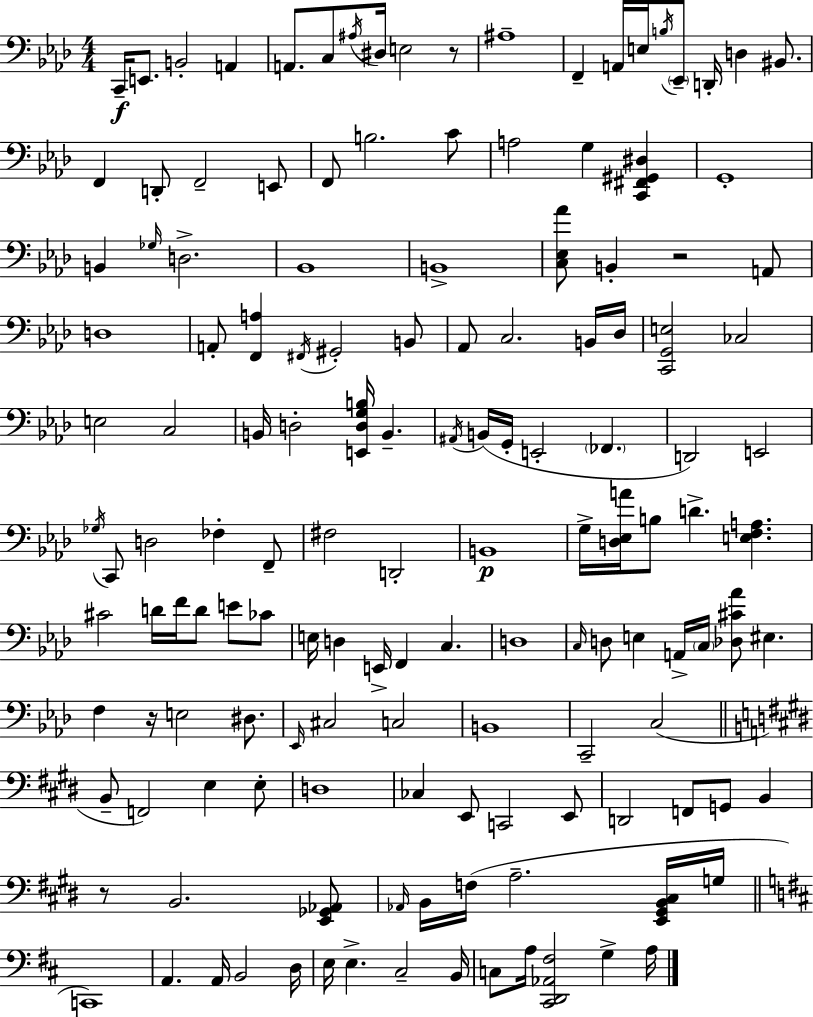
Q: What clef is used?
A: bass